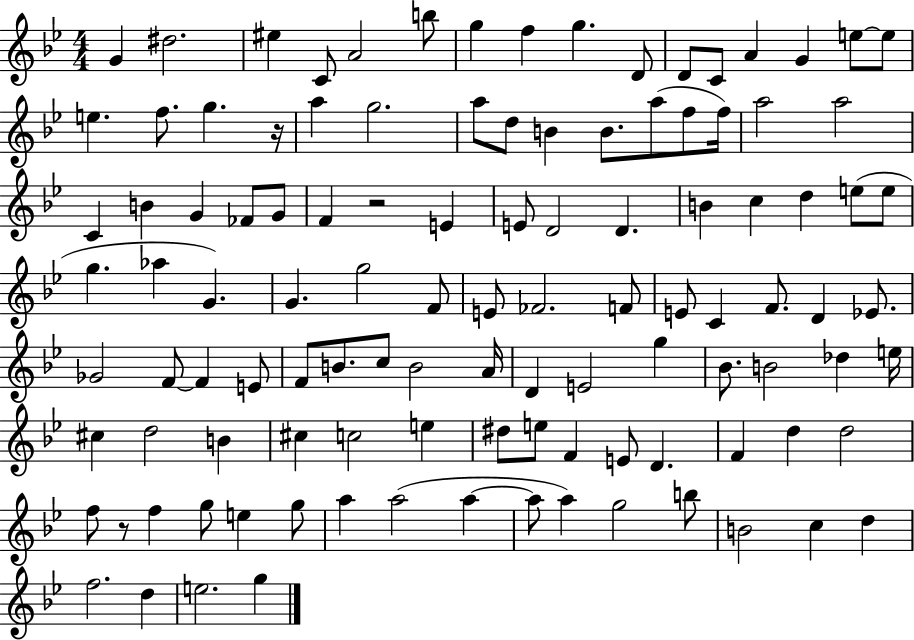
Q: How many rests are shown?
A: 3